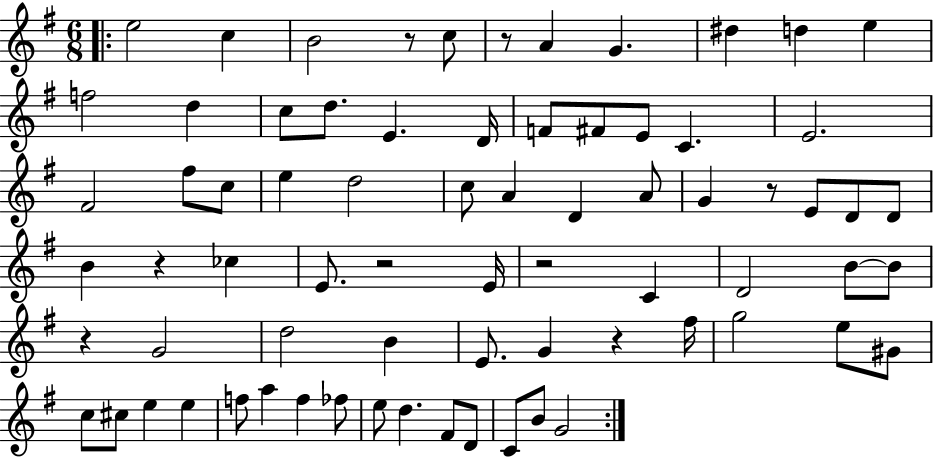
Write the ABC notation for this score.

X:1
T:
M:6/8
L:1/8
K:G
|: e4 c2 | B4 z c | z A2 G3 | ^d2 =d2 e2 |
=f4 d2 | c d3/2 E3 D/2 | =F ^F E C3 | E6 |
F4 f c | e2 d4 | c A2 D2 A | G2 z E D D |
B2 z2 _c2 | E3/2 z4 E/2 | z4 C2 | D4 B- B |
z2 G4 | d4 B2 | E3/2 G2 z2 f/2 | g4 e ^G |
c ^c e2 e2 | =f a2 =f2 _f | e d3 F D | C B G4 :|